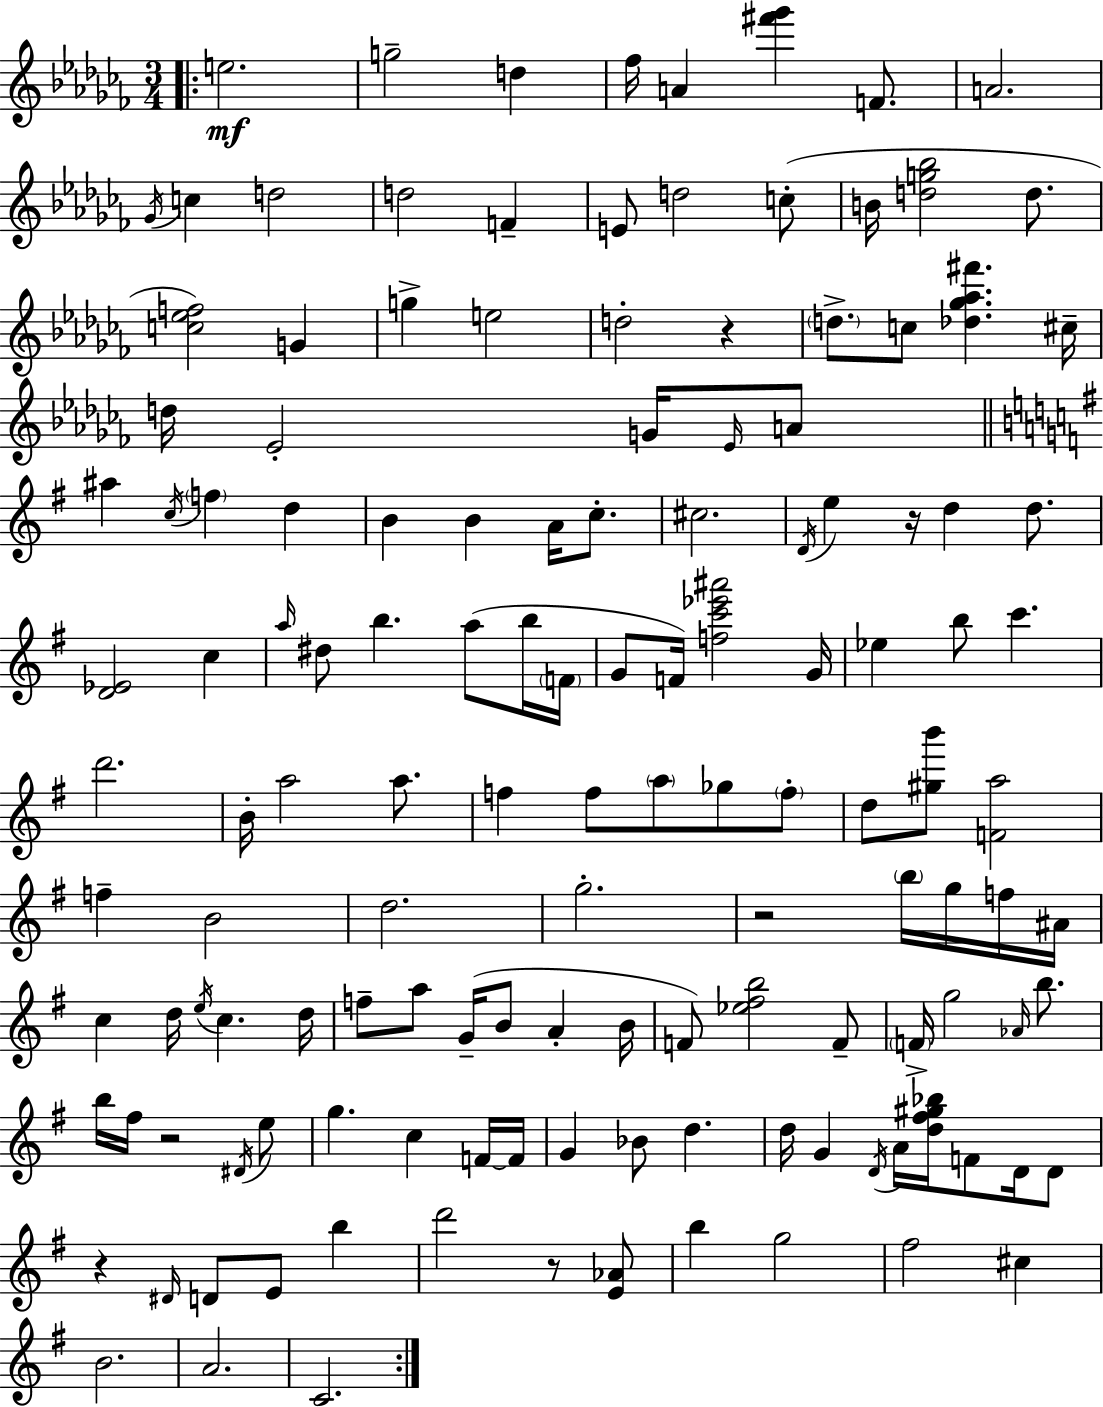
{
  \clef treble
  \numericTimeSignature
  \time 3/4
  \key aes \minor
  \repeat volta 2 { \bar ".|:" e''2.\mf | g''2-- d''4 | fes''16 a'4 <fis''' ges'''>4 f'8. | a'2. | \break \acciaccatura { ges'16 } c''4 d''2 | d''2 f'4-- | e'8 d''2 c''8-.( | b'16 <d'' g'' bes''>2 d''8. | \break <c'' ees'' f''>2) g'4 | g''4-> e''2 | d''2-. r4 | \parenthesize d''8.-> c''8 <des'' ges'' aes'' fis'''>4. cis''16-- | \break d''16 ees'2-. g'16 \grace { ees'16 } a'8 | \bar "||" \break \key g \major ais''4 \acciaccatura { c''16 } \parenthesize f''4 d''4 | b'4 b'4 a'16 c''8.-. | cis''2. | \acciaccatura { d'16 } e''4 r16 d''4 d''8. | \break <d' ees'>2 c''4 | \grace { a''16 } dis''8 b''4. a''8( b''16 \parenthesize f'16 | g'8 f'16) <f'' c''' ees''' ais'''>2 g'16 | ees''4 b''8 c'''4. | \break d'''2. | b'16-. a''2 a''8. | f''4 f''8 \parenthesize a''8 ges''8 \parenthesize f''8-. | d''8 <gis'' b'''>8 <f' a''>2 | \break f''4-- b'2 | d''2. | g''2.-. | r2 \parenthesize b''16 g''16 f''16 ais'16 | \break c''4 d''16 \acciaccatura { e''16 } c''4. d''16 | f''8-- a''8 g'16--( b'8 a'4-. b'16 | f'8) <ees'' fis'' b''>2 f'8-- | \parenthesize f'16-> g''2 \grace { aes'16 } b''8. | \break b''16 fis''16 r2 \acciaccatura { dis'16 } e''8 | g''4. c''4 f'16~ f'16 | g'4 bes'8 d''4. | d''16 g'4 \acciaccatura { d'16 } a'16 <d'' fis'' gis'' bes''>16 f'8 d'16 d'8 | \break r4 \grace { dis'16 } d'8 e'8 b''4 | d'''2 r8 <e' aes'>8 | b''4 g''2 | fis''2 cis''4 | \break b'2. | a'2. | c'2. | }
}